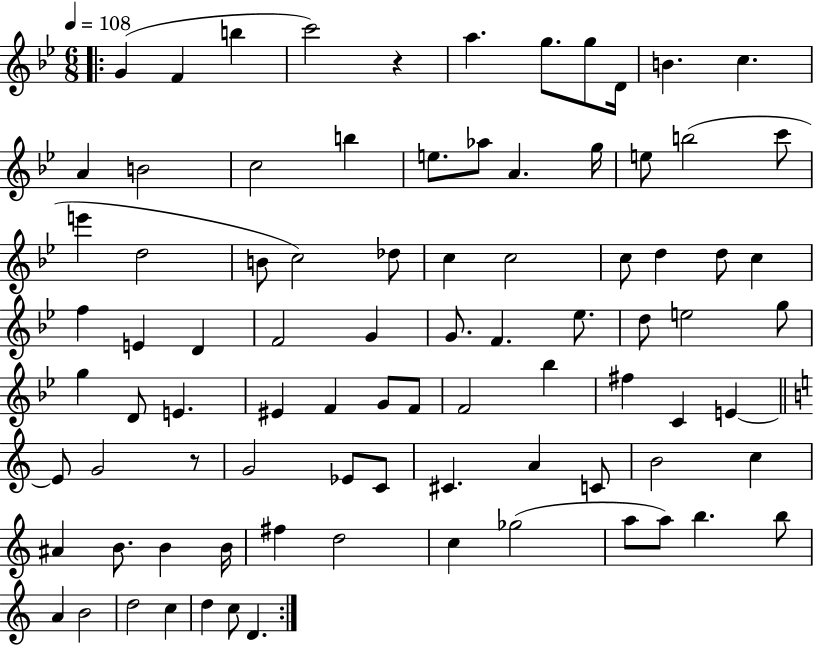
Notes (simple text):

G4/q F4/q B5/q C6/h R/q A5/q. G5/e. G5/e D4/s B4/q. C5/q. A4/q B4/h C5/h B5/q E5/e. Ab5/e A4/q. G5/s E5/e B5/h C6/e E6/q D5/h B4/e C5/h Db5/e C5/q C5/h C5/e D5/q D5/e C5/q F5/q E4/q D4/q F4/h G4/q G4/e. F4/q. Eb5/e. D5/e E5/h G5/e G5/q D4/e E4/q. E#4/q F4/q G4/e F4/e F4/h Bb5/q F#5/q C4/q E4/q E4/e G4/h R/e G4/h Eb4/e C4/e C#4/q. A4/q C4/e B4/h C5/q A#4/q B4/e. B4/q B4/s F#5/q D5/h C5/q Gb5/h A5/e A5/e B5/q. B5/e A4/q B4/h D5/h C5/q D5/q C5/e D4/q.